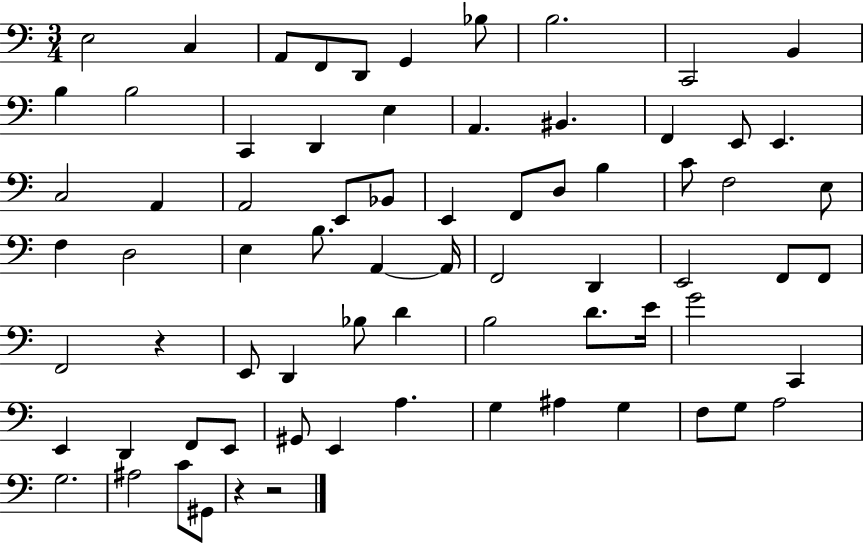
X:1
T:
M:3/4
L:1/8
K:C clef=bass
E,4 C,2 | A,, F,, D,, G,,2 _B, | B,6 | C,,4 B,,2 |
B,2 B,4 | C,,2 D,,2 E,2 | A,,3 ^B,,3 | F,,2 E,, E,,3 |
C,4 A,,2 | A,,4 E,, _B,, | E,,2 F,, D, B,2 | C F,4 E, |
F,2 D,4 | E,2 B,3/2 A,,2- A,,/2 | F,,4 D,,2 | E,,4 F,, F,, |
F,,4 z2 | E,, D,,2 _B, D2 | B,4 D3/2 E/2 | G4 C,,2 |
E,,2 D,,2 F,, E,, | ^G,, E,,2 A,3 | G,2 ^A,2 G,2 | F, G, A,4 |
G,6 | ^A,4 C ^G,, | z2 z4 |]